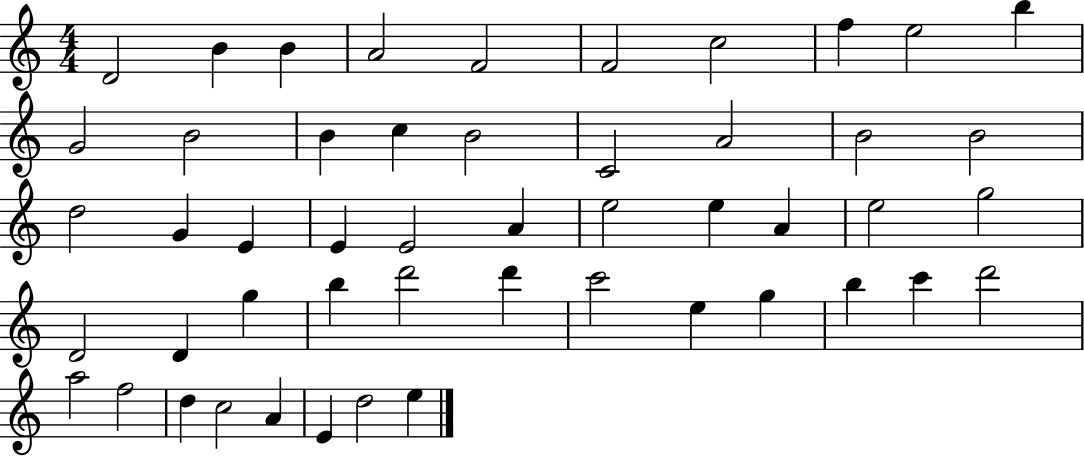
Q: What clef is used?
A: treble